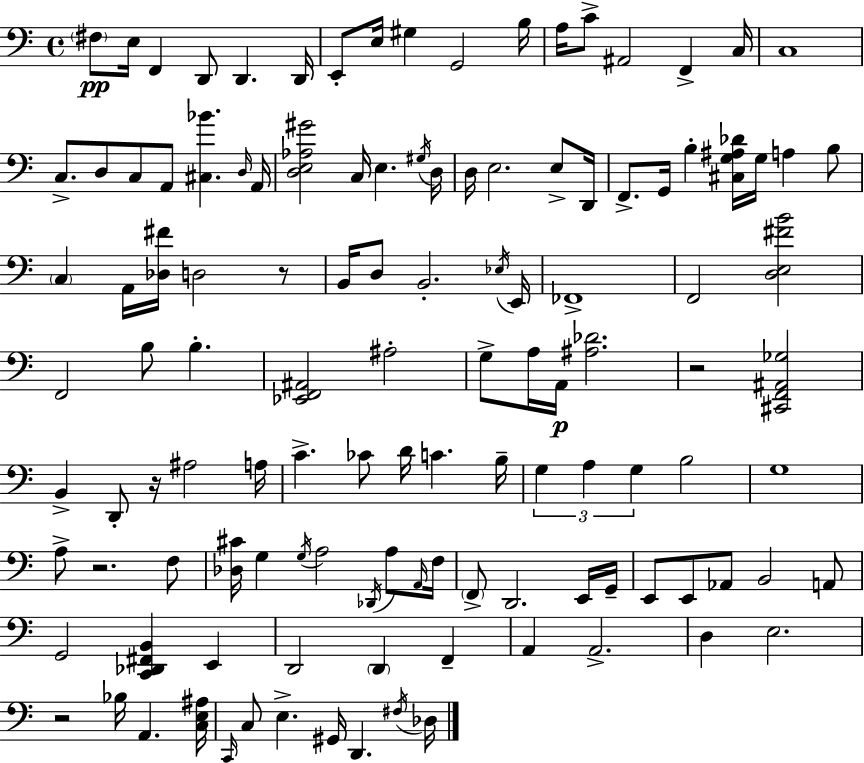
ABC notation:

X:1
T:
M:C
L:1/8
K:Am clef=bass
!pp!^F, E,/2 =F,,2 D,, D,,3 D,,/2 | .E,, E,/2 ^G,2 =G,,4 B,/2 | A,/2 !accent!C ^A,,4 !accent!F,,2 C,/2 | C,8 |
!accent!C,3/2 D, C, A,, [^C,_B]3 {D,/2} A,,/2 | [D,E,_A,^G]4 C,/2 E,3 {/^G,/2} D,/2 | D,/2 E,6 !accent!E, D,,/2 | !accent!F,,3/2 G,,/2 .B,2 [^C,G,^A,_D]/2 G,/2 =A,2 B, |
C,2 A,,/2 [_D,^F]/2 =D,4 z | B,,/2 D, .B,,6 {/_E,/2} =E,,/2 | !accent!_F,,8 | F,,4 [D,E,^FB]4 |
F,,4 B, .B,3 | [_E,,F,,^A,,]4 .^A,4 | !accent!G, A,/2 !p!A,,/2 [^A,_D]6 | z4 [^C,,F,,^A,,_G,]4 |
!accent!B,,2 .D,, z/2 ^A,4 =A,/2 | !accent!C3 _C D/2 =C3 !tenuto!B,/2 | (3G,2 A,2 G,2 B,4 | G,8 |
!accent!A, z6 F, | [_D,^C]/2 G,2 {/G,/2} A,4 {/_D,,/2} A, {A,,/2} F,/2 | !accent!F,, D,,6 E,,/2 !tenuto!G,,/2 | E,, E,, _A,, B,,4 =A,, |
G,,4 [C,,_D,,^F,,B,,]2 E,,2 | D,,4 D,,2 !tenuto!F,,2 | A,,2 !accent!A,,6 | D,2 E,6 |
z4 _B,/2 A,,3 [C,E,^A,]/2 | {C,,/2} C, !accent!E,3 ^G,,/2 D,,3 {/^F,/2} _D,/2 |]